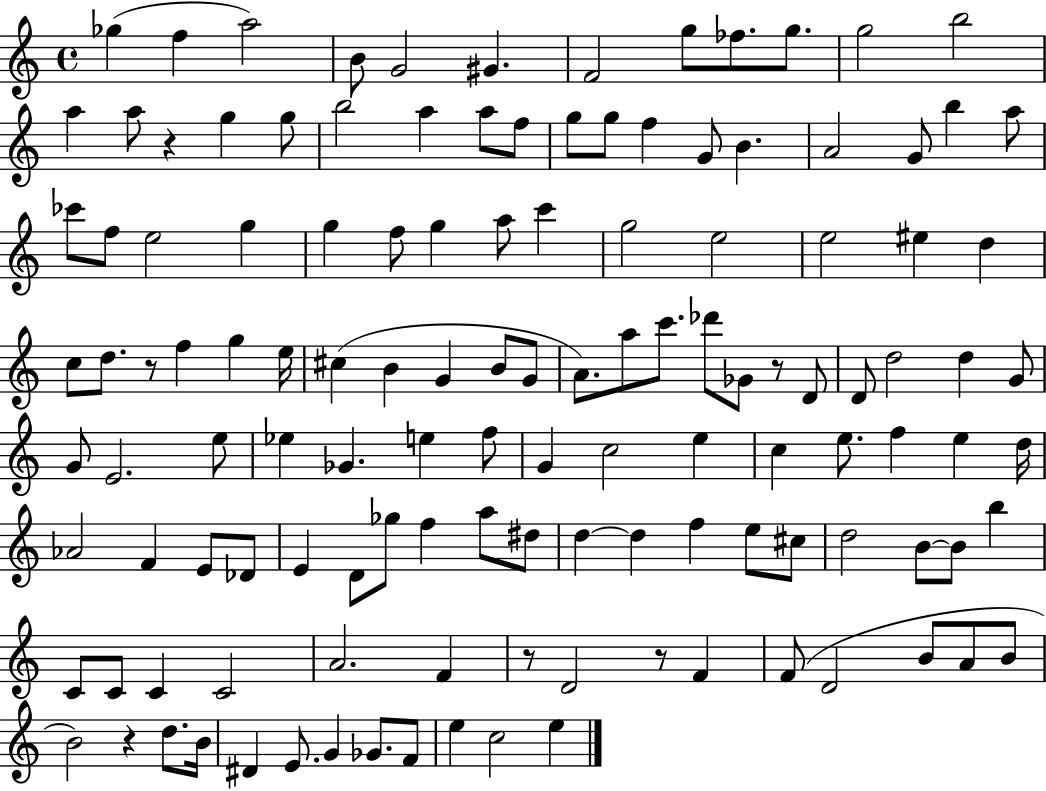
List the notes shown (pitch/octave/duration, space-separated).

Gb5/q F5/q A5/h B4/e G4/h G#4/q. F4/h G5/e Fb5/e. G5/e. G5/h B5/h A5/q A5/e R/q G5/q G5/e B5/h A5/q A5/e F5/e G5/e G5/e F5/q G4/e B4/q. A4/h G4/e B5/q A5/e Cb6/e F5/e E5/h G5/q G5/q F5/e G5/q A5/e C6/q G5/h E5/h E5/h E#5/q D5/q C5/e D5/e. R/e F5/q G5/q E5/s C#5/q B4/q G4/q B4/e G4/e A4/e. A5/e C6/e. Db6/e Gb4/e R/e D4/e D4/e D5/h D5/q G4/e G4/e E4/h. E5/e Eb5/q Gb4/q. E5/q F5/e G4/q C5/h E5/q C5/q E5/e. F5/q E5/q D5/s Ab4/h F4/q E4/e Db4/e E4/q D4/e Gb5/e F5/q A5/e D#5/e D5/q D5/q F5/q E5/e C#5/e D5/h B4/e B4/e B5/q C4/e C4/e C4/q C4/h A4/h. F4/q R/e D4/h R/e F4/q F4/e D4/h B4/e A4/e B4/e B4/h R/q D5/e. B4/s D#4/q E4/e. G4/q Gb4/e. F4/e E5/q C5/h E5/q